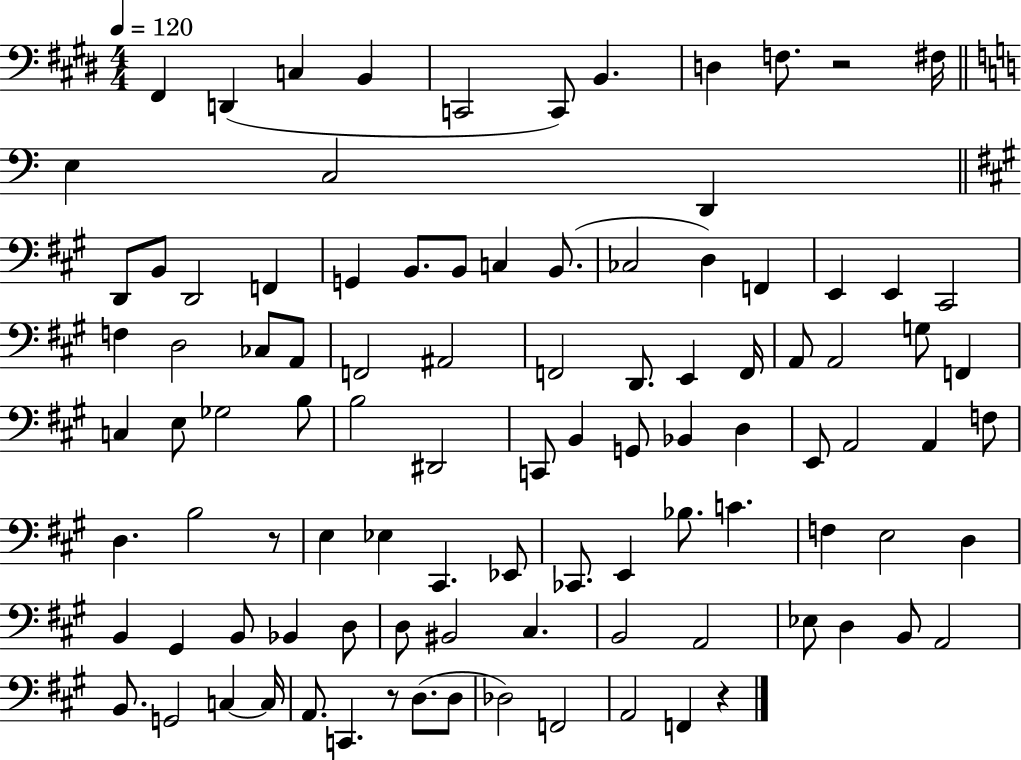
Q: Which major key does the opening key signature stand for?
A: E major